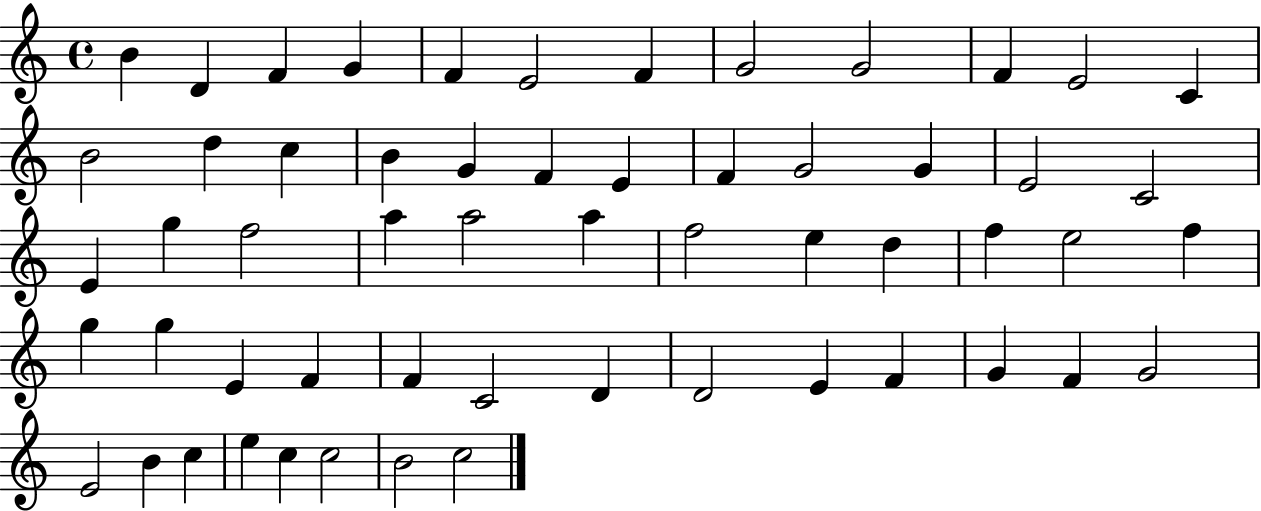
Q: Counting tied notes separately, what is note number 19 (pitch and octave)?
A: E4